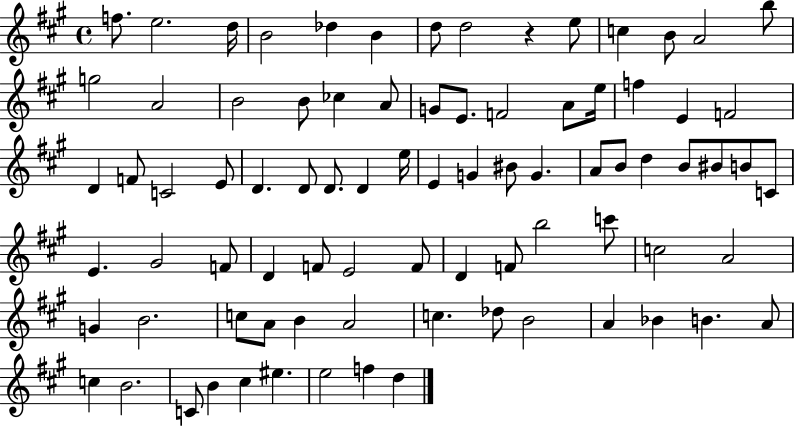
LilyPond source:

{
  \clef treble
  \time 4/4
  \defaultTimeSignature
  \key a \major
  f''8. e''2. d''16 | b'2 des''4 b'4 | d''8 d''2 r4 e''8 | c''4 b'8 a'2 b''8 | \break g''2 a'2 | b'2 b'8 ces''4 a'8 | g'8 e'8. f'2 a'8 e''16 | f''4 e'4 f'2 | \break d'4 f'8 c'2 e'8 | d'4. d'8 d'8. d'4 e''16 | e'4 g'4 bis'8 g'4. | a'8 b'8 d''4 b'8 bis'8 b'8 c'8 | \break e'4. gis'2 f'8 | d'4 f'8 e'2 f'8 | d'4 f'8 b''2 c'''8 | c''2 a'2 | \break g'4 b'2. | c''8 a'8 b'4 a'2 | c''4. des''8 b'2 | a'4 bes'4 b'4. a'8 | \break c''4 b'2. | c'8 b'4 cis''4 eis''4. | e''2 f''4 d''4 | \bar "|."
}